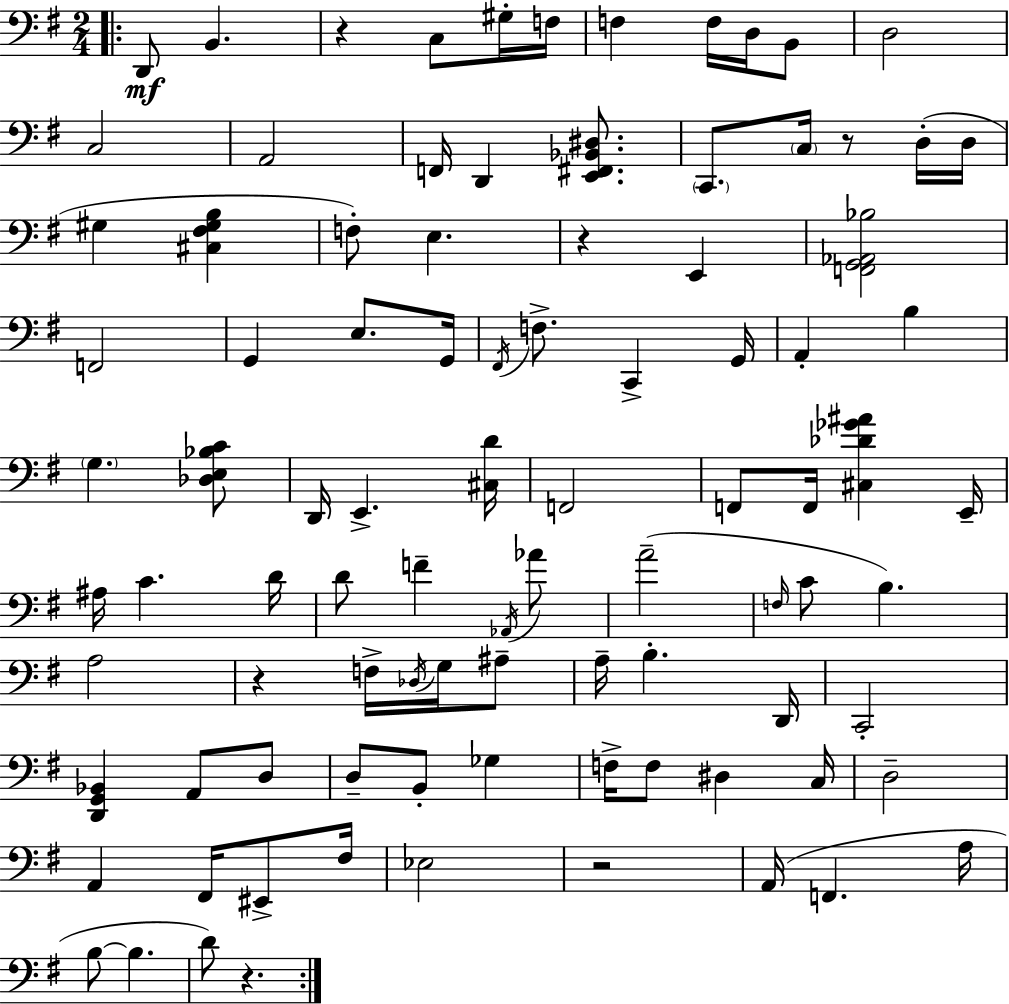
{
  \clef bass
  \numericTimeSignature
  \time 2/4
  \key e \minor
  \repeat volta 2 { \bar ".|:" d,8\mf b,4. | r4 c8 gis16-. f16 | f4 f16 d16 b,8 | d2 | \break c2 | a,2 | f,16 d,4 <e, fis, bes, dis>8. | \parenthesize c,8. \parenthesize c16 r8 d16-.( d16 | \break gis4 <cis fis gis b>4 | f8-.) e4. | r4 e,4 | <f, g, aes, bes>2 | \break f,2 | g,4 e8. g,16 | \acciaccatura { fis,16 } f8.-> c,4-> g,16 | a,4-. b4 | \break \parenthesize g4. <des e bes c'>8 | d,16 e,4.-> <cis d'>16 | f,2 | f,8 f,16 <cis des' ges' ais'>4 e,16-- | \break ais16 c'4. d'16 | d'8 f'4-- \acciaccatura { aes,16 } aes'8 | a'2--( | \grace { f16 } c'8 b4.) | \break a2 | r4 f16-> \acciaccatura { des16 } g16 ais8-- | a16-- b4.-. d,16 | c,2-. | \break <d, g, bes,>4 a,8 d8 | d8-- b,8-. ges4 | f16-> f8 dis4 c16 | d2-- | \break a,4 fis,16 eis,8-> fis16 | ees2 | r2 | a,16( f,4. a16 | \break b8~ b4. | d'8) r4. | }
}